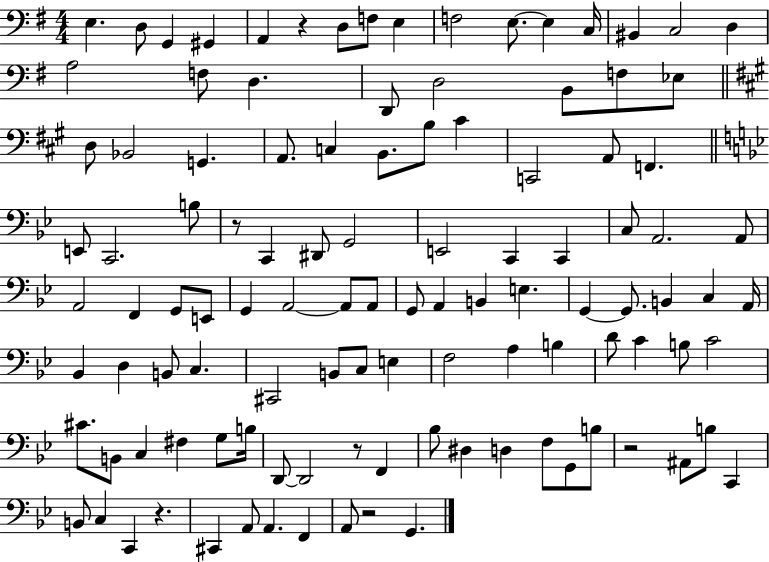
{
  \clef bass
  \numericTimeSignature
  \time 4/4
  \key g \major
  e4. d8 g,4 gis,4 | a,4 r4 d8 f8 e4 | f2 e8.~ e4 c16 | bis,4 c2 d4 | \break a2 f8 d4. | d,8 d2 b,8 f8 ees8 | \bar "||" \break \key a \major d8 bes,2 g,4. | a,8. c4 b,8. b8 cis'4 | c,2 a,8 f,4. | \bar "||" \break \key bes \major e,8 c,2. b8 | r8 c,4 dis,8 g,2 | e,2 c,4 c,4 | c8 a,2. a,8 | \break a,2 f,4 g,8 e,8 | g,4 a,2~ a,8 a,8 | g,8 a,4 b,4 e4. | g,4~ g,8. b,4 c4 a,16 | \break bes,4 d4 b,8 c4. | cis,2 b,8 c8 e4 | f2 a4 b4 | d'8 c'4 b8 c'2 | \break cis'8. b,8 c4 fis4 g8 b16 | d,8~ d,2 r8 f,4 | bes8 dis4 d4 f8 g,8 b8 | r2 ais,8 b8 c,4 | \break b,8 c4 c,4 r4. | cis,4 a,8 a,4. f,4 | a,8 r2 g,4. | \bar "|."
}